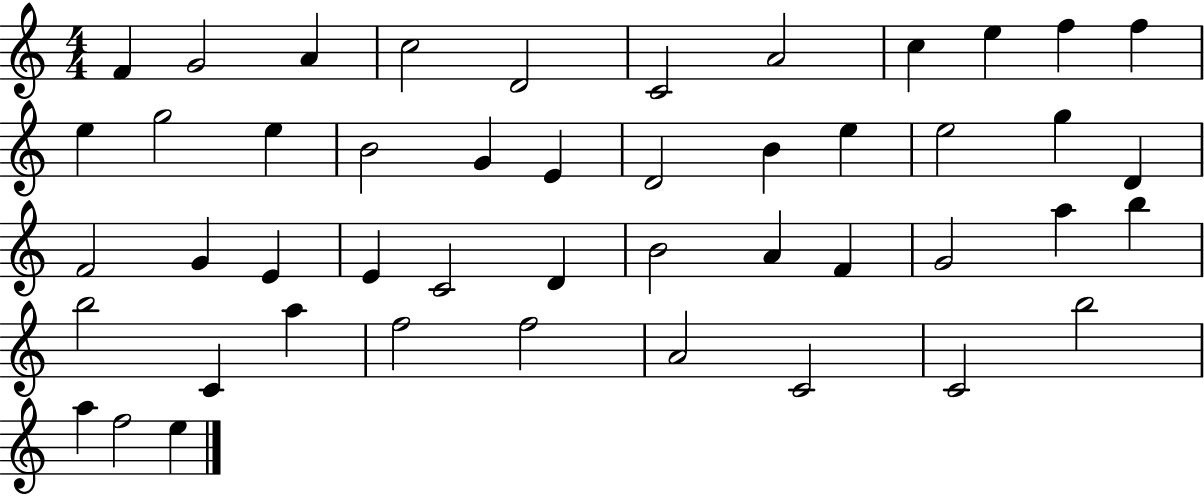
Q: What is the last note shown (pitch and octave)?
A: E5